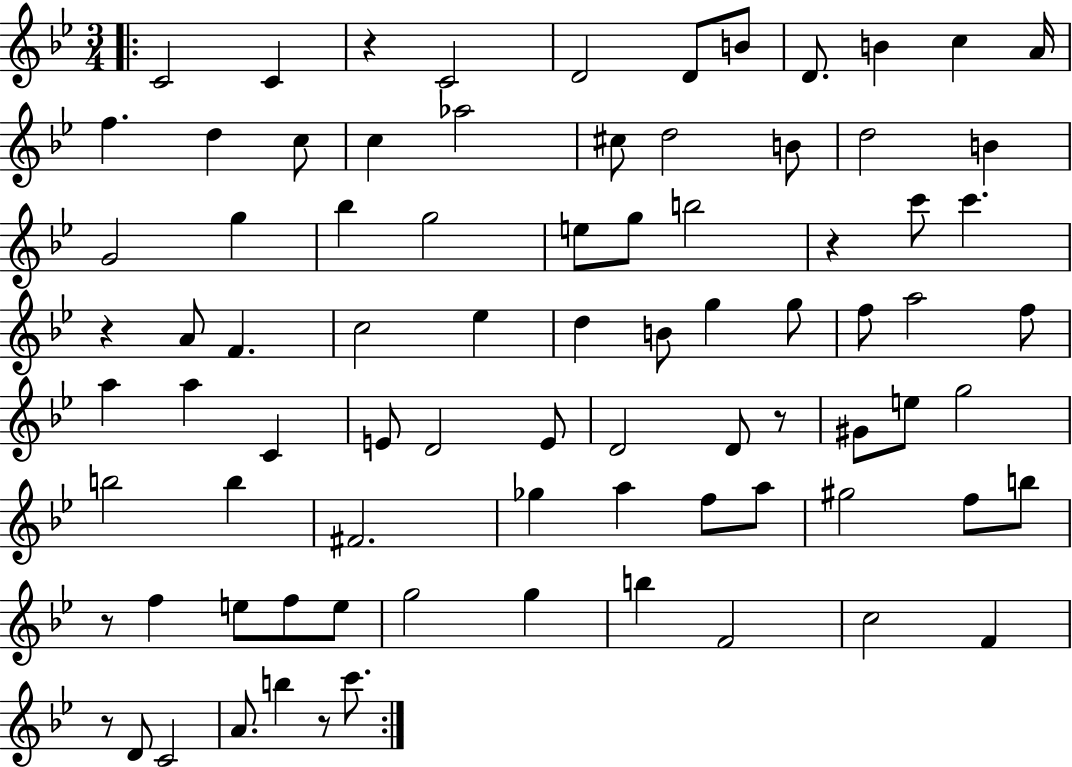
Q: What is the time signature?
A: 3/4